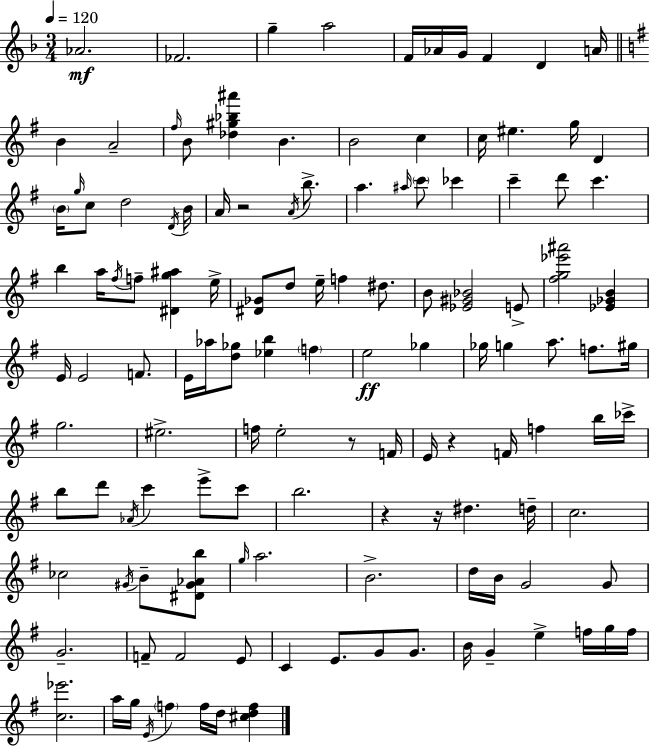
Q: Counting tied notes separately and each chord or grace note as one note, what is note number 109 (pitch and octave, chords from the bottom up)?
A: B4